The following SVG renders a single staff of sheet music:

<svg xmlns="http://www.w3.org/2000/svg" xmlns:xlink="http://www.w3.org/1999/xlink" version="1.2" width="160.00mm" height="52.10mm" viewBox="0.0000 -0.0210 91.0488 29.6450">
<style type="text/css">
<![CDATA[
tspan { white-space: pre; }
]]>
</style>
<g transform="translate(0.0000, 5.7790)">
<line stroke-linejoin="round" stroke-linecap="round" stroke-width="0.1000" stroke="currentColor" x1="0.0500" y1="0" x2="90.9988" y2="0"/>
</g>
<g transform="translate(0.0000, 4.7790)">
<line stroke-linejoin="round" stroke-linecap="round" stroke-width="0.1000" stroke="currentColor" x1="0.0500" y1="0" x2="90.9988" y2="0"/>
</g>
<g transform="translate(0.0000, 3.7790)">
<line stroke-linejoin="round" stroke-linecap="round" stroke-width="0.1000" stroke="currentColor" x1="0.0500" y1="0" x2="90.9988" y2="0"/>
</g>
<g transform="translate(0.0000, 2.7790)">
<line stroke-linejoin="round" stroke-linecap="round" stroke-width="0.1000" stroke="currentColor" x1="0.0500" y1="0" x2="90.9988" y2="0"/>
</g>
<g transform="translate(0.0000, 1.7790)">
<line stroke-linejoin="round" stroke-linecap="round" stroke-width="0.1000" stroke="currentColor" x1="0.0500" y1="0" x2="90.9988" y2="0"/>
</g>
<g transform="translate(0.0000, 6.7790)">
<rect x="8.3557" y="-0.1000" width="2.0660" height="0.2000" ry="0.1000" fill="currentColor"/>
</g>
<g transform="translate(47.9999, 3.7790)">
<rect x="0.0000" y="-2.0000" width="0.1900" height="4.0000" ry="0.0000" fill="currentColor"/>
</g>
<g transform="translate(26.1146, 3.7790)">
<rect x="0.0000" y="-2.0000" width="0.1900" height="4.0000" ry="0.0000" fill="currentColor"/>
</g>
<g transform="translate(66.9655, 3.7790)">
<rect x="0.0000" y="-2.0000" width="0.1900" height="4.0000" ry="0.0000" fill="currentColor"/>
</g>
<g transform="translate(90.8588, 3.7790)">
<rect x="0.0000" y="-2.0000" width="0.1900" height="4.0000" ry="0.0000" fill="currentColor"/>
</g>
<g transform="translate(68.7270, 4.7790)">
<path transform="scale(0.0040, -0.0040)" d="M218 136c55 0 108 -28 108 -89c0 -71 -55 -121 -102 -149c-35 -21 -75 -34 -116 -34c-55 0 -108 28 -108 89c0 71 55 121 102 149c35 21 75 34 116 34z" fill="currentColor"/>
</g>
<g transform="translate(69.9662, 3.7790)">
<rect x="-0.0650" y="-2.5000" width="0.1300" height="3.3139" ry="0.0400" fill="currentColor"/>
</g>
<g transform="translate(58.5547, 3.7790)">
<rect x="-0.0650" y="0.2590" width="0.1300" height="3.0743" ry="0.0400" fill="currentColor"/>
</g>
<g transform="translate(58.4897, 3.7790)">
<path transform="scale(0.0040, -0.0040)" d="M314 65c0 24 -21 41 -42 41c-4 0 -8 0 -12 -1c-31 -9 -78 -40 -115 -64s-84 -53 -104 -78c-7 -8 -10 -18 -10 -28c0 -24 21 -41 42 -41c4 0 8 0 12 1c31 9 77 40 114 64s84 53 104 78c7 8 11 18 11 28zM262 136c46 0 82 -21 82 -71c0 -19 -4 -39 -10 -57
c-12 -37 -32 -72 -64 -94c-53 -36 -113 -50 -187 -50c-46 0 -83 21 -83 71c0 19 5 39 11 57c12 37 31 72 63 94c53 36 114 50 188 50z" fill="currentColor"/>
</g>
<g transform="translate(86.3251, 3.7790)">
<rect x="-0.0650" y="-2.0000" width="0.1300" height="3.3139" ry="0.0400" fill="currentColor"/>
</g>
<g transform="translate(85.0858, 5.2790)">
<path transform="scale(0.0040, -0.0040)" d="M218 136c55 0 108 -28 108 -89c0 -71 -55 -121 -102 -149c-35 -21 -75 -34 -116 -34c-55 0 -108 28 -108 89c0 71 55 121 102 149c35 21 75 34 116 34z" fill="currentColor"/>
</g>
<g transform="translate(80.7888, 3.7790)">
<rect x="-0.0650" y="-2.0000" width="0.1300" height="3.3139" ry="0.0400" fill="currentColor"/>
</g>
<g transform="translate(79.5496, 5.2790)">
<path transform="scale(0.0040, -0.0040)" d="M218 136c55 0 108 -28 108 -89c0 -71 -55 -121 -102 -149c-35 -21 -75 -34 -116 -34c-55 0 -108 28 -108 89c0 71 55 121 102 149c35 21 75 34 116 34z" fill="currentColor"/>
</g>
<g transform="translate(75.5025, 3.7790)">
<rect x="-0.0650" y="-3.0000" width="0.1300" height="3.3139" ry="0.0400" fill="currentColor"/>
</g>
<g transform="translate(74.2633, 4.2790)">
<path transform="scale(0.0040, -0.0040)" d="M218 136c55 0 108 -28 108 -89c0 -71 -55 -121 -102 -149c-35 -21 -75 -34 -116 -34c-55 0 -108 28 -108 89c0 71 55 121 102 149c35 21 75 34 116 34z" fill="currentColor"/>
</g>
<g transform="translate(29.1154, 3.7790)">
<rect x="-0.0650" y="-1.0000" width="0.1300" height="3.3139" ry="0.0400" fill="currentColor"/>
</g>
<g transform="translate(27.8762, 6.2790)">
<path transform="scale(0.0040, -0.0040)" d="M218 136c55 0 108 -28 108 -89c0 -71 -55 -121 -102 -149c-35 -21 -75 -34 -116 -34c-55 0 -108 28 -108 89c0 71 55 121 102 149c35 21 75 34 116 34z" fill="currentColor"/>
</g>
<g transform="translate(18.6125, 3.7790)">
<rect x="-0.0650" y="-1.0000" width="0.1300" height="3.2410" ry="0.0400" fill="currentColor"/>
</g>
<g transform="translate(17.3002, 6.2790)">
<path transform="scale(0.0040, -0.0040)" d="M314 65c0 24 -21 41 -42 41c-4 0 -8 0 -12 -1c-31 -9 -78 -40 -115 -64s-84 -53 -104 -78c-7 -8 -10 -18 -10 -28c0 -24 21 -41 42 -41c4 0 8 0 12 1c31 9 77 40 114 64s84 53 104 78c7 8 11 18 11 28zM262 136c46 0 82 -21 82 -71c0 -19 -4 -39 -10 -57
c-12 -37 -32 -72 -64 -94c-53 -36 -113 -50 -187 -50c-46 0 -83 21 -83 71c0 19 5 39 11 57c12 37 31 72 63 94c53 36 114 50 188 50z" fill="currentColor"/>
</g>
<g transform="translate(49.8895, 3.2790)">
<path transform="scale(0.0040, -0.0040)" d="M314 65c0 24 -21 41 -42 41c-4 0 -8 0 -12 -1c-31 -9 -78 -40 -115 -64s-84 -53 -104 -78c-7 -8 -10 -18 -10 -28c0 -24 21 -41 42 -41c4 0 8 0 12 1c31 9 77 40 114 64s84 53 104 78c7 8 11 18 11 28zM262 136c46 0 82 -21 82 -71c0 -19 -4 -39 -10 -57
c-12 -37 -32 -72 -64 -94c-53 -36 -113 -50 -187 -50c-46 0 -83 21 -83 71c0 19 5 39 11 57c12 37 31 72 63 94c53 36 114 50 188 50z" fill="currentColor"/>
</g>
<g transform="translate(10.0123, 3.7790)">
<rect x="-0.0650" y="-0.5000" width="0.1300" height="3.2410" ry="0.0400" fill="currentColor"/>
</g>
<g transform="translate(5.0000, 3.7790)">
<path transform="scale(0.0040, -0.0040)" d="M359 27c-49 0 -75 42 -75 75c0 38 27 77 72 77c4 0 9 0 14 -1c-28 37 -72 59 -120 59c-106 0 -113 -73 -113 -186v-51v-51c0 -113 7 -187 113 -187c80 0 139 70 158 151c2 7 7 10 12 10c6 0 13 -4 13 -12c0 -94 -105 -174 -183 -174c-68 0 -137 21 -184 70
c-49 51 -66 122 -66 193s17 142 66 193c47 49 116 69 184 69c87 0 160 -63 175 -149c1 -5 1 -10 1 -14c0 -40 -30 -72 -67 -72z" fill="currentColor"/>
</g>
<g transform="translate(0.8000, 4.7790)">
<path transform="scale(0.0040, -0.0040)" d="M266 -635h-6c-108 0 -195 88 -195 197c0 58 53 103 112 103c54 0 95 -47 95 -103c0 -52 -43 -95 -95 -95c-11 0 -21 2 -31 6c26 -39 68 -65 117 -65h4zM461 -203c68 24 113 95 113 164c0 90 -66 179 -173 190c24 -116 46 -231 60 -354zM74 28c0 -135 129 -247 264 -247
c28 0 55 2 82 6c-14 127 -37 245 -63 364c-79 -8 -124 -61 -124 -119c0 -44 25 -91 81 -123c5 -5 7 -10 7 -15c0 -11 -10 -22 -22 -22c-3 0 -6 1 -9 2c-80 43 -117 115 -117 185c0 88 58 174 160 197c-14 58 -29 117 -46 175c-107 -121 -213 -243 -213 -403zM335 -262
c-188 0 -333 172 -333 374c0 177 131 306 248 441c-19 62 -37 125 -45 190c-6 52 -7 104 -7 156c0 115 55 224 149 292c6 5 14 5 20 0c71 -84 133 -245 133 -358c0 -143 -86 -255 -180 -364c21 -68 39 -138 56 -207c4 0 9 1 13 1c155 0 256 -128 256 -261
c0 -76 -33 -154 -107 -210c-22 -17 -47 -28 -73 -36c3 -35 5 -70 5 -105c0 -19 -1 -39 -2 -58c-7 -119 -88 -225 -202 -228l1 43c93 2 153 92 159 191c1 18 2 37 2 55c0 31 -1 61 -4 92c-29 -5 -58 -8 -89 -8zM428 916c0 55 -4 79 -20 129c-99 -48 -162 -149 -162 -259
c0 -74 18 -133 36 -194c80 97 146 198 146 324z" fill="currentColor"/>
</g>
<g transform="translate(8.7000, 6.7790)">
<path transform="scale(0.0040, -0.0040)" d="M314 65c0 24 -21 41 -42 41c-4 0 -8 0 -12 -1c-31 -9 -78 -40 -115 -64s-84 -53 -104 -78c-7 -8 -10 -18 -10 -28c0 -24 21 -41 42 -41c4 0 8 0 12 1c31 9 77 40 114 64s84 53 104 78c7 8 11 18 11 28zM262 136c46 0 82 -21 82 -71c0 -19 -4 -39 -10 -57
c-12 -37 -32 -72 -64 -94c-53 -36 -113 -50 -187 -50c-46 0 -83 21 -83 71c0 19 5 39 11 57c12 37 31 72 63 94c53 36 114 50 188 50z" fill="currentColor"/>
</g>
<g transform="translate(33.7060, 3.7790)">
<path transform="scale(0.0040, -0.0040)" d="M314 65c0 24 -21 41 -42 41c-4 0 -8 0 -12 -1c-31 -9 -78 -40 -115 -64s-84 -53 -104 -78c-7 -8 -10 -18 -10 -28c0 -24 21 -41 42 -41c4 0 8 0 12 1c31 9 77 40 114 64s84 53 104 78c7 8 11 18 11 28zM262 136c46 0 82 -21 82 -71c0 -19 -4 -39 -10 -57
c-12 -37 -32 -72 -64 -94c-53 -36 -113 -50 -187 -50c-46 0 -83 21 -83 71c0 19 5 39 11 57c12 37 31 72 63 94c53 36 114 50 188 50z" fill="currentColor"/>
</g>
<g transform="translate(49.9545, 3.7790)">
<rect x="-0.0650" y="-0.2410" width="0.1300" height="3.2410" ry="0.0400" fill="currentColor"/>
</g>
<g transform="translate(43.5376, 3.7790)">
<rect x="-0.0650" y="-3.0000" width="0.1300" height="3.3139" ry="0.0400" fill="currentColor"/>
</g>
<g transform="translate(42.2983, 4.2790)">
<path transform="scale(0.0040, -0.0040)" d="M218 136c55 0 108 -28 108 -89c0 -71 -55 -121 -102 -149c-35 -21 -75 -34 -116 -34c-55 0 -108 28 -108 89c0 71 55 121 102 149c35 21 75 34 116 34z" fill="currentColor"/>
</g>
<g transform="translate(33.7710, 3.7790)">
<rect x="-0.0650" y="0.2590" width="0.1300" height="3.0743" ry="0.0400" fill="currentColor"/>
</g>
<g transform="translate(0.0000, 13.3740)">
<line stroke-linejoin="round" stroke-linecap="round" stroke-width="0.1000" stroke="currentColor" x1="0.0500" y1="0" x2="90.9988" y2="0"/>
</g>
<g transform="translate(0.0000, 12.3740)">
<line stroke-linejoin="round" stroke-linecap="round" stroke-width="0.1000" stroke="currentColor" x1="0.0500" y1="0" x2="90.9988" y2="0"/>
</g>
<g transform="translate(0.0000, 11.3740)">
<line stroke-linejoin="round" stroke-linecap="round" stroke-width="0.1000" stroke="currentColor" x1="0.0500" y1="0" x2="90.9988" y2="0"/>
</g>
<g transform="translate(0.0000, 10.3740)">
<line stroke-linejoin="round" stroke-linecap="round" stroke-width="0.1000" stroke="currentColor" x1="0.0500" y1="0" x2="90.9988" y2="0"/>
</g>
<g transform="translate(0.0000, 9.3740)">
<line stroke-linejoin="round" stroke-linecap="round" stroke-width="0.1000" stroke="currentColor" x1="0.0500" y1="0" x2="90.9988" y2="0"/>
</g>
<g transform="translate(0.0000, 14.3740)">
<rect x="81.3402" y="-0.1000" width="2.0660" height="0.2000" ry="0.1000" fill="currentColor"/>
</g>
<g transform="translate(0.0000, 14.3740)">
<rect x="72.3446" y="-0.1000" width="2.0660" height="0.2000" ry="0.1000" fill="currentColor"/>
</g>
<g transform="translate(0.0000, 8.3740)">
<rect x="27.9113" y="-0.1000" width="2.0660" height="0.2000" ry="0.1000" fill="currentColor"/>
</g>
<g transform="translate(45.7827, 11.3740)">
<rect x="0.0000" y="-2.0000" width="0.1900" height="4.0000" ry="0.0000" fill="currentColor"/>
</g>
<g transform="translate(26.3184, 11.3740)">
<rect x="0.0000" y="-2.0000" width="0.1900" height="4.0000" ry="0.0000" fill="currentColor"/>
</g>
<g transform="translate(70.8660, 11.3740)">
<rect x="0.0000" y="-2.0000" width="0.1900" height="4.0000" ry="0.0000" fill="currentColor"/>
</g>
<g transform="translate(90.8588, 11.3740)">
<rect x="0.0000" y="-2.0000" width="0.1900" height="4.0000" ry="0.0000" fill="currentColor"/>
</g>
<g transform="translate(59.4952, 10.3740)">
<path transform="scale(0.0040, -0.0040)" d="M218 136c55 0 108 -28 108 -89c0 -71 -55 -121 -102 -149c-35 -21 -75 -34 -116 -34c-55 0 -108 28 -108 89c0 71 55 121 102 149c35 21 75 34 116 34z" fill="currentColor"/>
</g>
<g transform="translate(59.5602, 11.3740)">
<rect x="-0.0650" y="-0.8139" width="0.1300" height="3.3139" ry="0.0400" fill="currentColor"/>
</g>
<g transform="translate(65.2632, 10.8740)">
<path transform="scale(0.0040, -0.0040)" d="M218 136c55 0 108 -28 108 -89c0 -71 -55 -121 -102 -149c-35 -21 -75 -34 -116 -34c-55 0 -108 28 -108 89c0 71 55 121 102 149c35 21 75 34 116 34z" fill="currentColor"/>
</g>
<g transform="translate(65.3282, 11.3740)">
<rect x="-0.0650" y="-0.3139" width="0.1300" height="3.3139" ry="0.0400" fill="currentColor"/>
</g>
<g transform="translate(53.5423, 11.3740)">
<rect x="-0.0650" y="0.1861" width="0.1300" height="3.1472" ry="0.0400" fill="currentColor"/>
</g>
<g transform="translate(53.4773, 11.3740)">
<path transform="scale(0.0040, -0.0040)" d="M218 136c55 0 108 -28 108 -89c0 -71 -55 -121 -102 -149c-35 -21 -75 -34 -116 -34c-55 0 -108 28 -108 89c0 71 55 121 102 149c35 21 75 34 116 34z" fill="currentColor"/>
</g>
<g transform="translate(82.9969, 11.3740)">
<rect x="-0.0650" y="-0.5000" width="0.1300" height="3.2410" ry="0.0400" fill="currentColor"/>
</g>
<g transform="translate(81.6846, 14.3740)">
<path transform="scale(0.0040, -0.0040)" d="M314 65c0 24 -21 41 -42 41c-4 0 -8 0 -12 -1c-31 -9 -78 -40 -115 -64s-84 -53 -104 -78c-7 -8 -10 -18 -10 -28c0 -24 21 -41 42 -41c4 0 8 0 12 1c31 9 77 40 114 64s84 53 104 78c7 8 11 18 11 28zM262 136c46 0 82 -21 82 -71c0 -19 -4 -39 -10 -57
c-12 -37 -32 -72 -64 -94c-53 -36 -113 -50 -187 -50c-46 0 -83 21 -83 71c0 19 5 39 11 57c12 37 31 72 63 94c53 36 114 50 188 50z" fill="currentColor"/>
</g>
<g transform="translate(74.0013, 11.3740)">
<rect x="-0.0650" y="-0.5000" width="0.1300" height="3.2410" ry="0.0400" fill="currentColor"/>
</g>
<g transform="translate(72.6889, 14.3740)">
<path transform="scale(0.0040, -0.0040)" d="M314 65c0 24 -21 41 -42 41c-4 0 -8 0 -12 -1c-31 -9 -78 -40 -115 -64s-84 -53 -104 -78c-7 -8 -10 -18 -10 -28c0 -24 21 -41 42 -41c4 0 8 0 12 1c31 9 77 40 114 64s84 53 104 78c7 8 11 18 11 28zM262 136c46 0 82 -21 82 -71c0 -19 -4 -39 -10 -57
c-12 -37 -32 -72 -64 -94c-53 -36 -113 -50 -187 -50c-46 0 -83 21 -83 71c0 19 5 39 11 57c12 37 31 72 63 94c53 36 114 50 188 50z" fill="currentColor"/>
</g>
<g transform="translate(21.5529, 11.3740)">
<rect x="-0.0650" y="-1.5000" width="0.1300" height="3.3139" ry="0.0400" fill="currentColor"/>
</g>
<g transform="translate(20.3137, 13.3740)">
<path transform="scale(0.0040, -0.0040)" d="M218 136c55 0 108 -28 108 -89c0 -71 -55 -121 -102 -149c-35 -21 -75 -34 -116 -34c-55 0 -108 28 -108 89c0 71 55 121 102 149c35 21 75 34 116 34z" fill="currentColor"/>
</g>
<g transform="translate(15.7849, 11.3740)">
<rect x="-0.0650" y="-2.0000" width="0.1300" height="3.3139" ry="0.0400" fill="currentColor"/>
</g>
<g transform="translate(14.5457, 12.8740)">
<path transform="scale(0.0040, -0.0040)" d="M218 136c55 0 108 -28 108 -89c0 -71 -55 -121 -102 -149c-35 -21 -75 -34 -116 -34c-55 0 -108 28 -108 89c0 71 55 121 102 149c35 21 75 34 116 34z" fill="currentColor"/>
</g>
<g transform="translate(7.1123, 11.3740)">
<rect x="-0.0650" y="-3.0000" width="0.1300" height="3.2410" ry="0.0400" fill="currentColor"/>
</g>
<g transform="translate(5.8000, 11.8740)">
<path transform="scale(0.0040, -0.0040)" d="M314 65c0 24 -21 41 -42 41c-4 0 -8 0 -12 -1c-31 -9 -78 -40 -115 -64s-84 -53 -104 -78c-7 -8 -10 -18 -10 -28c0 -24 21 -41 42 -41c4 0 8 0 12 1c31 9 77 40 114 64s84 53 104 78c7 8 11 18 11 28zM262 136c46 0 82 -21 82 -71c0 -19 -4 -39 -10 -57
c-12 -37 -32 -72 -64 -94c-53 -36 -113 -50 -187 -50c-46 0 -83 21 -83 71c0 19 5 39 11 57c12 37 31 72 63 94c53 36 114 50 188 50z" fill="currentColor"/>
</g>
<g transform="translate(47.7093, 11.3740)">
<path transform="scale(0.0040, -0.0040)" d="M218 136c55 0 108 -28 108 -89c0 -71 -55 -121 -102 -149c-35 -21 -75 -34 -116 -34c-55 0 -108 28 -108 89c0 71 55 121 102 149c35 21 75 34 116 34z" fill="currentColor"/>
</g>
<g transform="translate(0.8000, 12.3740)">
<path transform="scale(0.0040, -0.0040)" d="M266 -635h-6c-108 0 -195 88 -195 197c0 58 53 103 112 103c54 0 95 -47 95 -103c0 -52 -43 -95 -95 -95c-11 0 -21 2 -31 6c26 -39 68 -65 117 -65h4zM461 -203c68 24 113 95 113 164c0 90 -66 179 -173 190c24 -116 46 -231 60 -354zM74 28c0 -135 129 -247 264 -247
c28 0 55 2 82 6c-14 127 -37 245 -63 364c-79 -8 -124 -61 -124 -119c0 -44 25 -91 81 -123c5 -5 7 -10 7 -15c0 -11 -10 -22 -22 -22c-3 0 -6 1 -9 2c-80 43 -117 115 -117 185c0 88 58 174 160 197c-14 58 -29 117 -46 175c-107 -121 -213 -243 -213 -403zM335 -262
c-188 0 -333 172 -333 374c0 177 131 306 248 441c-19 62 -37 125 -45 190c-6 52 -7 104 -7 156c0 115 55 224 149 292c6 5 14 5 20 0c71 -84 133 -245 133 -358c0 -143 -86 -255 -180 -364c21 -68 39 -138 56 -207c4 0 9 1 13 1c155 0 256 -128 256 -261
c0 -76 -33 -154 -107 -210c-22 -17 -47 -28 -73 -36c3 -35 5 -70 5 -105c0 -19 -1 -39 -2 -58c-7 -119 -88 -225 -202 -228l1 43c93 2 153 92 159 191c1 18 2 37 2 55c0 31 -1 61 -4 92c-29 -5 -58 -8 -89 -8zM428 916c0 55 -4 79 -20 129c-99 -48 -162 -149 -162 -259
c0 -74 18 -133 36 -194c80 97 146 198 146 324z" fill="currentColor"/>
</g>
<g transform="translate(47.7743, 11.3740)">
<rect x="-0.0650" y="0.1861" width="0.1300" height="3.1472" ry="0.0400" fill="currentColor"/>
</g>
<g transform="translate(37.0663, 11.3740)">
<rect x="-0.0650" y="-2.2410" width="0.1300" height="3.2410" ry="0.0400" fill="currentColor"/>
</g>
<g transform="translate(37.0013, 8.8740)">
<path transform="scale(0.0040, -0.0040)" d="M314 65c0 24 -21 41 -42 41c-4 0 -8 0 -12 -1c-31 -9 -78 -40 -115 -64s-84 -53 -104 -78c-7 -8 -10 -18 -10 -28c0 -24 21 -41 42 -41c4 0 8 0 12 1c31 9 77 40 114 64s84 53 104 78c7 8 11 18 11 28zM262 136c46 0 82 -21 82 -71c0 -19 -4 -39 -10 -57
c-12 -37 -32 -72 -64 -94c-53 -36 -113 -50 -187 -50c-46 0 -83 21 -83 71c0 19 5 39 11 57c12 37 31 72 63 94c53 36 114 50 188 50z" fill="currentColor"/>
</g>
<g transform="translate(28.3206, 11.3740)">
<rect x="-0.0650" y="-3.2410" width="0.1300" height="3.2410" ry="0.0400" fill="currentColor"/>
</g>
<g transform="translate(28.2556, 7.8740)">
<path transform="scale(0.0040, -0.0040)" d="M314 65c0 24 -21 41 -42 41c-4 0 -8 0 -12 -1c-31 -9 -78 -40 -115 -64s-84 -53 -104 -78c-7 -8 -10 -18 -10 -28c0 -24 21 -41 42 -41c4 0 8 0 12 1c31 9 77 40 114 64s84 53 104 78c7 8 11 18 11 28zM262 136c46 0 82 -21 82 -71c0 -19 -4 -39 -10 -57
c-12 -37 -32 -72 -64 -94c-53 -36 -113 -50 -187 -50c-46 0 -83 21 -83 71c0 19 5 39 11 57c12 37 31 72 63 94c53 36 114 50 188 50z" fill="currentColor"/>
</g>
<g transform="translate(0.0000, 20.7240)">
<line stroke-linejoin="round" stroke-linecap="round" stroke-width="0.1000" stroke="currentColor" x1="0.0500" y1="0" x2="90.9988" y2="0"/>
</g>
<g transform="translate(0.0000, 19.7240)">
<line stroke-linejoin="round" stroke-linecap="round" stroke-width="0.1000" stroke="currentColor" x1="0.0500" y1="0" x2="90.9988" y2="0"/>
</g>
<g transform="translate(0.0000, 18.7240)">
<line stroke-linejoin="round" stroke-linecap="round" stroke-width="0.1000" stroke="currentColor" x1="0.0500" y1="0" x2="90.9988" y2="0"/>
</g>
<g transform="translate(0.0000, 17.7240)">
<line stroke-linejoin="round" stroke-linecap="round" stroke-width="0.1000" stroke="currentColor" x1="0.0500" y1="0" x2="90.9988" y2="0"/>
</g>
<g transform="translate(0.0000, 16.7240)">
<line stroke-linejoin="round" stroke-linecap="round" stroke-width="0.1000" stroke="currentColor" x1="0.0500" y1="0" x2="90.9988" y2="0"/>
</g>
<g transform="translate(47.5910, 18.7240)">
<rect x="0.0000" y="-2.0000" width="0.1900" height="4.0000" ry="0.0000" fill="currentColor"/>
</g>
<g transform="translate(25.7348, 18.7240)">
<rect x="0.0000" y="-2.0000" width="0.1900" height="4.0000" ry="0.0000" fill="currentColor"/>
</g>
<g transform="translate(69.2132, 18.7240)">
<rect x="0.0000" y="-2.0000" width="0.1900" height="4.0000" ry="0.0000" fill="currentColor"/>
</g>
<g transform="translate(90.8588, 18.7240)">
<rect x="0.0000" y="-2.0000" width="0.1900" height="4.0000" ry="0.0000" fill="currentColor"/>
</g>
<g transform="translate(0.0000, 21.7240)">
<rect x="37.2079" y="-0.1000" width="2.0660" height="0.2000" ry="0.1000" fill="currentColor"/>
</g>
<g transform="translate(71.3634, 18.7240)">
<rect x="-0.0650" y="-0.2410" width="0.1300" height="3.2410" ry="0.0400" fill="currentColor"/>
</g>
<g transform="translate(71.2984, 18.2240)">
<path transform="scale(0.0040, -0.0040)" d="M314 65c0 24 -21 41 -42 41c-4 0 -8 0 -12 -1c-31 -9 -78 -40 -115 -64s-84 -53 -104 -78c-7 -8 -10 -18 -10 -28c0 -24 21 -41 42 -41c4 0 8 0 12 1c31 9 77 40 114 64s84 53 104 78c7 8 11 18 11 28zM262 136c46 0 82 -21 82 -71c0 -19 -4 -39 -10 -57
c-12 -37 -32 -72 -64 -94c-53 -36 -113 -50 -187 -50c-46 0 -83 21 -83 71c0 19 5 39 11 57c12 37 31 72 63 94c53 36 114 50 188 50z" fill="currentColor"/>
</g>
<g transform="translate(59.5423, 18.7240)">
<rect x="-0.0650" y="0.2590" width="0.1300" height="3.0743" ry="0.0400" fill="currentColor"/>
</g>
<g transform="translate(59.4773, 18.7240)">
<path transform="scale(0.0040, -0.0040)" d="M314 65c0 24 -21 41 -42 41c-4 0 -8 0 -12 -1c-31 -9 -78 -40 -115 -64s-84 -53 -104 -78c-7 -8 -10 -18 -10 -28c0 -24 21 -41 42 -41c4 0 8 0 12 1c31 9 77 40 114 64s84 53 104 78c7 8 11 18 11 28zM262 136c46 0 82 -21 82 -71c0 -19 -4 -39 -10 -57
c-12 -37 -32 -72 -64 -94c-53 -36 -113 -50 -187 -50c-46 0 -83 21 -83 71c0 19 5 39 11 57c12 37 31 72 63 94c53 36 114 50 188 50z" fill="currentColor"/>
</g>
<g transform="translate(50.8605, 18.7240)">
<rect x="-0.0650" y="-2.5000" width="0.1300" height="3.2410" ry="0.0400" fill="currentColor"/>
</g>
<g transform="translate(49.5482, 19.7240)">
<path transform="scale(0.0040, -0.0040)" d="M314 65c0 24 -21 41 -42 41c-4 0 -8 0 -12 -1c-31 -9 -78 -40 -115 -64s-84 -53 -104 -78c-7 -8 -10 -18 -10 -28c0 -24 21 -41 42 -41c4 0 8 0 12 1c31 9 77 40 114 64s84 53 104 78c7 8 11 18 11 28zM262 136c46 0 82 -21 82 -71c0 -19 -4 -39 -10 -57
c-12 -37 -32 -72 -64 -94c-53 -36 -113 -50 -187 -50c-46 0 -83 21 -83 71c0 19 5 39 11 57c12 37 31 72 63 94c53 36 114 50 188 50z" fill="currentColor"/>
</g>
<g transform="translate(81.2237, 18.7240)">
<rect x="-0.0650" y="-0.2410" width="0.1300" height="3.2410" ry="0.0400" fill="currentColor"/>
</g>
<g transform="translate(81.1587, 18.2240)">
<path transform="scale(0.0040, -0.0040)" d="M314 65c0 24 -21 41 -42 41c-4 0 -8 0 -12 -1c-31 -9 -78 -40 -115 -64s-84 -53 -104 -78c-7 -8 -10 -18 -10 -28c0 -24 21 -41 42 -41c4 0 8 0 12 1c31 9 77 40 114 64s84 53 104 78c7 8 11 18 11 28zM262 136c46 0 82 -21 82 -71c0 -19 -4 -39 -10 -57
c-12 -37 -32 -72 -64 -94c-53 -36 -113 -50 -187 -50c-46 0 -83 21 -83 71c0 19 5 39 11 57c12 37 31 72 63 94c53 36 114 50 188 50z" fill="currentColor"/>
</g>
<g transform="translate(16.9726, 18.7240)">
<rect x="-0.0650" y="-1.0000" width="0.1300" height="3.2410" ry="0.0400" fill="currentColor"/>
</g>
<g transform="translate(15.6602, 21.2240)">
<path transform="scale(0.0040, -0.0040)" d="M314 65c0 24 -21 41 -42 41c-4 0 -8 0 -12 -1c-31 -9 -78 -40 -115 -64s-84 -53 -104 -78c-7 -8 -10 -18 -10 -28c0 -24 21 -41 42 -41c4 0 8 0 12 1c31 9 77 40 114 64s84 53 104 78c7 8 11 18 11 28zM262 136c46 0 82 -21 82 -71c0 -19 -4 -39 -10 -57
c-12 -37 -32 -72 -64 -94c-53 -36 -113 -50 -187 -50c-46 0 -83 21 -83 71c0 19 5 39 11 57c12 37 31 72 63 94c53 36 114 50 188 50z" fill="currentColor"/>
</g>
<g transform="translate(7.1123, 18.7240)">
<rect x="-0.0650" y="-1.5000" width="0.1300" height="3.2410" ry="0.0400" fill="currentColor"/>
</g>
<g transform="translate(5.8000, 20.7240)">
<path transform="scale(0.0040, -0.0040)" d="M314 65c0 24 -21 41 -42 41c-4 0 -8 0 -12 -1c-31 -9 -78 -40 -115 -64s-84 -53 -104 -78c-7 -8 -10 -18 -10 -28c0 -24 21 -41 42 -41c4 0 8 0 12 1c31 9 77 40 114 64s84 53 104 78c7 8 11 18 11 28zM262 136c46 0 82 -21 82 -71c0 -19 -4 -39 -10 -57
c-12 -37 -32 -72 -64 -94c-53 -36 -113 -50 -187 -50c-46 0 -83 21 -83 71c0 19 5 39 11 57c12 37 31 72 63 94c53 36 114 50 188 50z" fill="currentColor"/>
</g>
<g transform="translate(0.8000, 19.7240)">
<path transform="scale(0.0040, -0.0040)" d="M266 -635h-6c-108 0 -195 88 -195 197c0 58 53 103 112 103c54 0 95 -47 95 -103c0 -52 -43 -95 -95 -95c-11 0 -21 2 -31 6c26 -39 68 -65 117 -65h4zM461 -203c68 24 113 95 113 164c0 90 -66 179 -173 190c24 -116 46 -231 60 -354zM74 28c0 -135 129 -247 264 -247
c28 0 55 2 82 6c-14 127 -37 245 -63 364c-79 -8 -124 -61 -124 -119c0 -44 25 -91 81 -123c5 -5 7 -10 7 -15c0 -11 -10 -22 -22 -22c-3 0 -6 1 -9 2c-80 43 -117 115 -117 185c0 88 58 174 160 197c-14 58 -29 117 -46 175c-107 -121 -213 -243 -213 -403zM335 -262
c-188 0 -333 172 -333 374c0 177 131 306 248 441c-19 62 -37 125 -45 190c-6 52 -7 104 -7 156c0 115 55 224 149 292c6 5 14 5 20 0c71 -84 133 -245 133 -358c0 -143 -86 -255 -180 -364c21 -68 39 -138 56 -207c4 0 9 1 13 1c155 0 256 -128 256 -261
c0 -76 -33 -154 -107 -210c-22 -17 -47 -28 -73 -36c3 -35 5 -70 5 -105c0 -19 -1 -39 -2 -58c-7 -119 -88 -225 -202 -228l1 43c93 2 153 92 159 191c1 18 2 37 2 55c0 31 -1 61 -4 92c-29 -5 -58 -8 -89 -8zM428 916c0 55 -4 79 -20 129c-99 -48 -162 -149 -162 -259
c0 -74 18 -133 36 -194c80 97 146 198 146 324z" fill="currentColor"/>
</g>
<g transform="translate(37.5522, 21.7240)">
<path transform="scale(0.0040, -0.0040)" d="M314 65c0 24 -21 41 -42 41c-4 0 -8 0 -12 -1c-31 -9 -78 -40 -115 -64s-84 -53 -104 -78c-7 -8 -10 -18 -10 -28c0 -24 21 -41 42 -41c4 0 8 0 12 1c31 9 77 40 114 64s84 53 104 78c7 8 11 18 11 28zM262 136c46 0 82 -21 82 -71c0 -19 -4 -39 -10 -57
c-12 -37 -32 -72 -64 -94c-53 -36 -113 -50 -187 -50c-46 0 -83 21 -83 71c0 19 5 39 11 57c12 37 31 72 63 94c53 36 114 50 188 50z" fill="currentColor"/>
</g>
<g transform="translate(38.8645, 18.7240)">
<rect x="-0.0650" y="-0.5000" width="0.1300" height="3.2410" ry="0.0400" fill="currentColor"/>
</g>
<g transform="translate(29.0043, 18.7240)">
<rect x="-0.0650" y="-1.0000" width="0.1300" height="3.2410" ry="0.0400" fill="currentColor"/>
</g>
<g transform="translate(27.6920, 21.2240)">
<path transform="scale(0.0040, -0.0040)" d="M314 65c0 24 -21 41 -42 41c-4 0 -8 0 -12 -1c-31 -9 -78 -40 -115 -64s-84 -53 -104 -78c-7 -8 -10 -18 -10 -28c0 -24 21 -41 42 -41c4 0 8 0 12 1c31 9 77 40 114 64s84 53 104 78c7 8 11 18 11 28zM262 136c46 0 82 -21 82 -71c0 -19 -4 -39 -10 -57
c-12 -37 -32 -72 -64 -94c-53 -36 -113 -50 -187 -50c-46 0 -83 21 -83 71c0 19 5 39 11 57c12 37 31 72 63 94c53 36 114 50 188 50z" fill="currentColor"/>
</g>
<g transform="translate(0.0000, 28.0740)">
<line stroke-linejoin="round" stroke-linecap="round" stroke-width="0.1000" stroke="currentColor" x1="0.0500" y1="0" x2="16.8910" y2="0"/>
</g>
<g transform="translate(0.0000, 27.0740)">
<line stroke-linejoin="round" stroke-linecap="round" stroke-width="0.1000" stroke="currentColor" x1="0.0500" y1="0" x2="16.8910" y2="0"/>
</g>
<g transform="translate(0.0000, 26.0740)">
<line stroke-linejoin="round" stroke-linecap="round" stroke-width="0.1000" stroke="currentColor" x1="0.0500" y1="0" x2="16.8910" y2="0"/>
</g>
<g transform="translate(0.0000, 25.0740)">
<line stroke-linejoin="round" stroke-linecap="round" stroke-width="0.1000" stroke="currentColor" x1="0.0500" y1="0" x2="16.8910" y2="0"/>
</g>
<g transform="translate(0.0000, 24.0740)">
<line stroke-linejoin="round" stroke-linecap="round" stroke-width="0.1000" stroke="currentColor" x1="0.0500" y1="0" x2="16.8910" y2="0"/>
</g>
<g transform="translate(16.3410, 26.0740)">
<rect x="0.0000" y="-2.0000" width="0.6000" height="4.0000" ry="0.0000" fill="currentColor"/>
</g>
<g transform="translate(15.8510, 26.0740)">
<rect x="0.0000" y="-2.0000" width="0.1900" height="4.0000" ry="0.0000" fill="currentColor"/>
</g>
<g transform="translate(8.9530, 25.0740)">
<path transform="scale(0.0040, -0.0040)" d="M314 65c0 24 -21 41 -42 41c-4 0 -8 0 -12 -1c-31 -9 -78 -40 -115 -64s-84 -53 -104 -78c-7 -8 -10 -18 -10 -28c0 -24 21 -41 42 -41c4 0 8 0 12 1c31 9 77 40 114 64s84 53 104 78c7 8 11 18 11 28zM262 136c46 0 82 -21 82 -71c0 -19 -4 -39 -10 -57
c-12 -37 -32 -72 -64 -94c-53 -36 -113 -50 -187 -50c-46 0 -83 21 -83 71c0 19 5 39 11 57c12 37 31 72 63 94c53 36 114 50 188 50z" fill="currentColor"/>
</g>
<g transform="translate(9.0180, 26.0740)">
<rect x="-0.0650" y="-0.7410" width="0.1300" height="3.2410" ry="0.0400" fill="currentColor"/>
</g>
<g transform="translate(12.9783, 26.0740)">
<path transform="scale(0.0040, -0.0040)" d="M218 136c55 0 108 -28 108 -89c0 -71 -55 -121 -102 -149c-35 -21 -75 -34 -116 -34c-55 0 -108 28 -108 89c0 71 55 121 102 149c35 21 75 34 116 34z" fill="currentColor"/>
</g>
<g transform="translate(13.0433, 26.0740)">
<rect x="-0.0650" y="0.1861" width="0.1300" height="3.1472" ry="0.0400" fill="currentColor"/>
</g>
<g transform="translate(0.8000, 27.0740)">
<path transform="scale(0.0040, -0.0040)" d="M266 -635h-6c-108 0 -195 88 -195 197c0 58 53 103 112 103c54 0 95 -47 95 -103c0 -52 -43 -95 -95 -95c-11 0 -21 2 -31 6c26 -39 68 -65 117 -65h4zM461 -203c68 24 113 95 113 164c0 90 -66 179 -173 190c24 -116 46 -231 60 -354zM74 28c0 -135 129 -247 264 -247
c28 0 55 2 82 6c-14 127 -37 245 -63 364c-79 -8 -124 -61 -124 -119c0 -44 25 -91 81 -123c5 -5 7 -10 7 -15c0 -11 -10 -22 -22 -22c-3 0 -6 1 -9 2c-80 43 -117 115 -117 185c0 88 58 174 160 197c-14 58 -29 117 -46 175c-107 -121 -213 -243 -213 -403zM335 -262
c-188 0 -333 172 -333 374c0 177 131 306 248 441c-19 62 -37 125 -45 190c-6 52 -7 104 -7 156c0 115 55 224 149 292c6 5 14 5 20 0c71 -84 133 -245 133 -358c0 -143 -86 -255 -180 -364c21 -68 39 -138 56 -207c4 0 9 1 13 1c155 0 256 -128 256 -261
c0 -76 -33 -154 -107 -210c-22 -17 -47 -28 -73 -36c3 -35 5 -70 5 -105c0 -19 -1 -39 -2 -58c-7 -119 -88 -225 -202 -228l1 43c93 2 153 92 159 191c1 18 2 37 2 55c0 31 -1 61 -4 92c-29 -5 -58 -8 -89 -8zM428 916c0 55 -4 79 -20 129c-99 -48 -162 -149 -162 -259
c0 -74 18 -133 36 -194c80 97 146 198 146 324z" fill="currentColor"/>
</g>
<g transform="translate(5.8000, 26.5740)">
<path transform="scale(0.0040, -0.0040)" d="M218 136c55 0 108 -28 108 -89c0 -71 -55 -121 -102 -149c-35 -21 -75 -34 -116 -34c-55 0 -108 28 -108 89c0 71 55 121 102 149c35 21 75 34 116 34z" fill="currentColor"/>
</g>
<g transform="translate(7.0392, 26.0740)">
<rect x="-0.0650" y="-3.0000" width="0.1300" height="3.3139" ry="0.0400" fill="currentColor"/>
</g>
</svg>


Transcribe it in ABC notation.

X:1
T:
M:C
L:1/8
K:C
C4 D4 | D2 B4 A2 | c4 B4 | G2 A2 F2 F2 |
A4 F2 E2 | b4 g4 | B2 B2 d2 c2 | C4 C4 |
E4 D4 | D4 C4 | G4 B4 | c4 c4 |
A2 d4 B2 |]